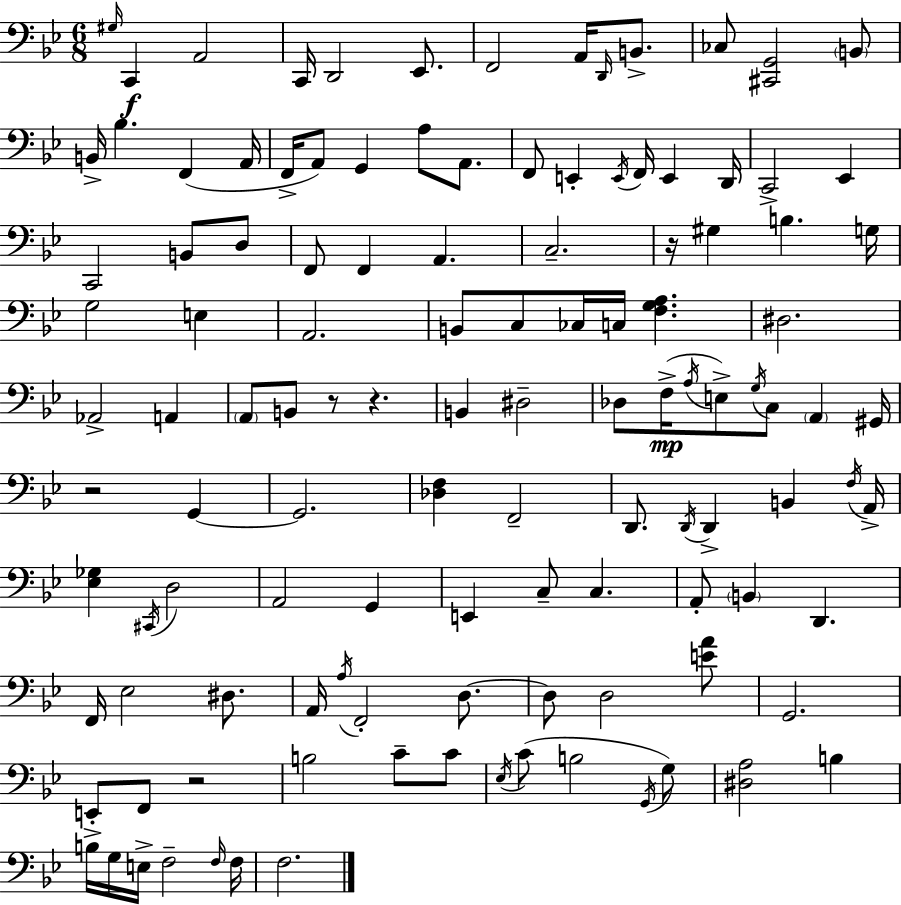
{
  \clef bass
  \numericTimeSignature
  \time 6/8
  \key g \minor
  \grace { gis16 }\f c,4 a,2 | c,16 d,2 ees,8. | f,2 a,16 \grace { d,16 } b,8.-> | ces8 <cis, g,>2 \parenthesize b,8 | \break b,16-> bes4. f,4( a,16 | f,16-> a,8) g,4 a8 a,8. | f,8 e,4-. \acciaccatura { e,16 } f,16 e,4 d,16 | c,2-> ees,4 | \break c,2 b,8 d8 | f,8 f,4 a,4. | c2.-- | r16 gis4 b4. g16 | \break g2 e4 | a,2. | b,8 c8 ces16 c16 <f g a>4. | dis2. | \break aes,2-> a,4 | \parenthesize a,8 b,8 r8 r4. | b,4 dis2-- | des8 f16->(\mp \acciaccatura { a16 } e8->) \acciaccatura { g16 } c8 \parenthesize a,4 gis,16 | \break r2 g,4~ | g,2. | <des f>4 f,2-- | d,8. \acciaccatura { d,16 } d,4-> b,4 \acciaccatura { f16 } a,16-> | \break <ees ges>4 \acciaccatura { cis,16 } d2 | a,2 g,4 | e,4 c8-- c4. | a,8-. \parenthesize b,4 d,4. | \break f,16 ees2 dis8. | a,16 \acciaccatura { a16 } f,2-. d8.~ | d8 d2 <e' a'>8 | g,2. | \break e,8-. f,8 r2 | b2 c'8-- c'8 | \acciaccatura { ees16 }( c'8 b2 \acciaccatura { g,16 } g8) | <dis a>2 b4 | \break b16-> g16 e16-> f2-- \grace { f16 } f16 | f2. | \bar "|."
}